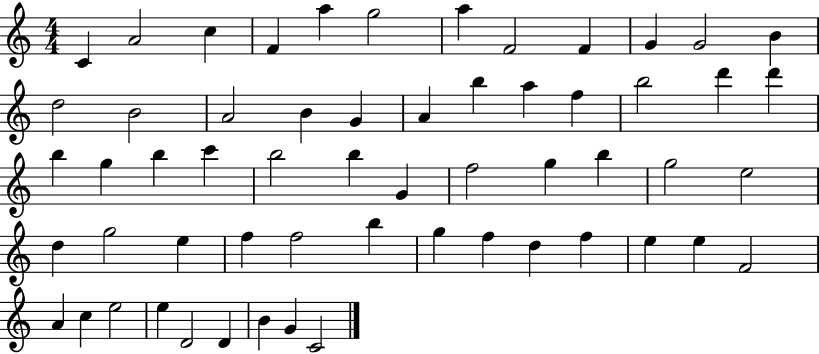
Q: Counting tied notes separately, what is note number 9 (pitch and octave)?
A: F4